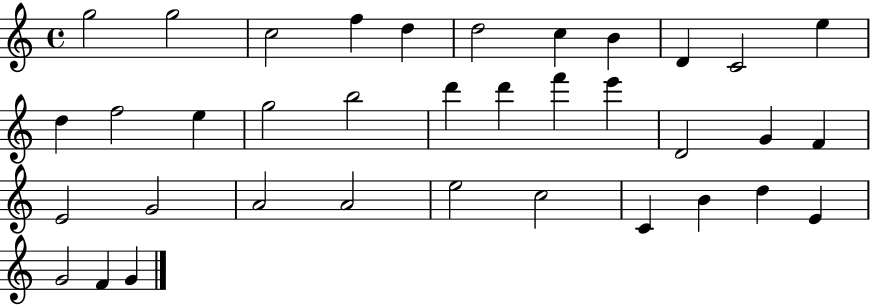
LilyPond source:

{
  \clef treble
  \time 4/4
  \defaultTimeSignature
  \key c \major
  g''2 g''2 | c''2 f''4 d''4 | d''2 c''4 b'4 | d'4 c'2 e''4 | \break d''4 f''2 e''4 | g''2 b''2 | d'''4 d'''4 f'''4 e'''4 | d'2 g'4 f'4 | \break e'2 g'2 | a'2 a'2 | e''2 c''2 | c'4 b'4 d''4 e'4 | \break g'2 f'4 g'4 | \bar "|."
}